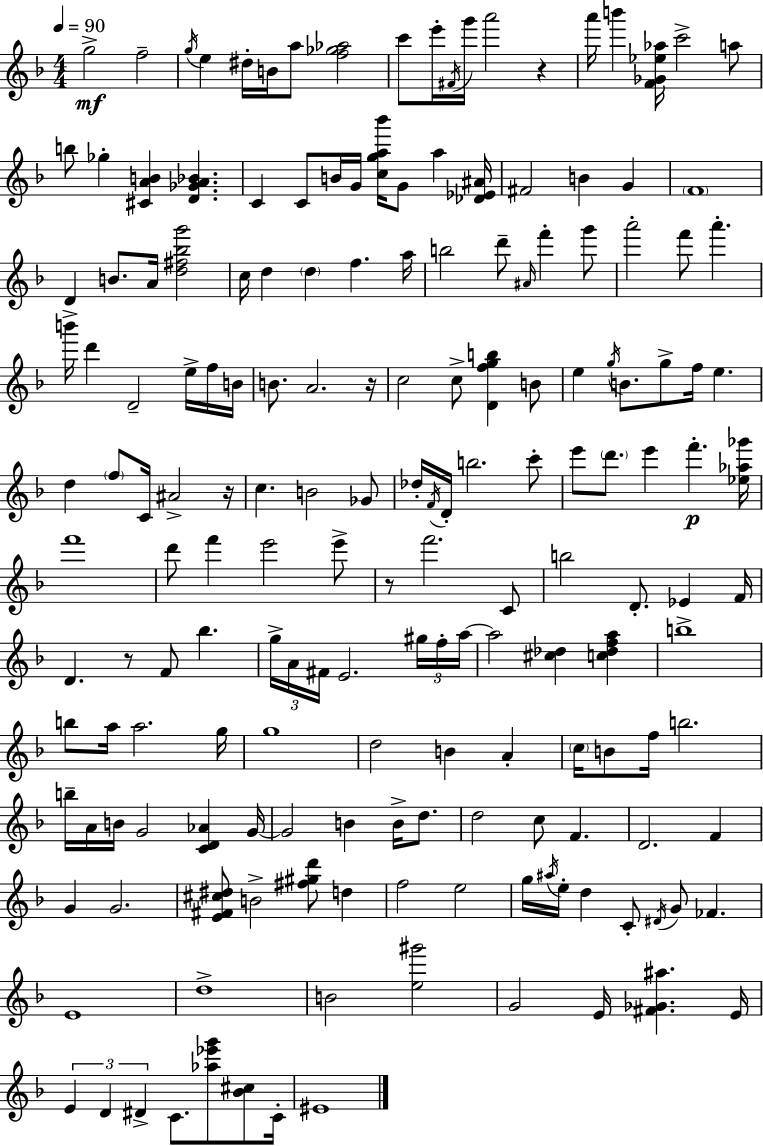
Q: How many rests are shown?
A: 5